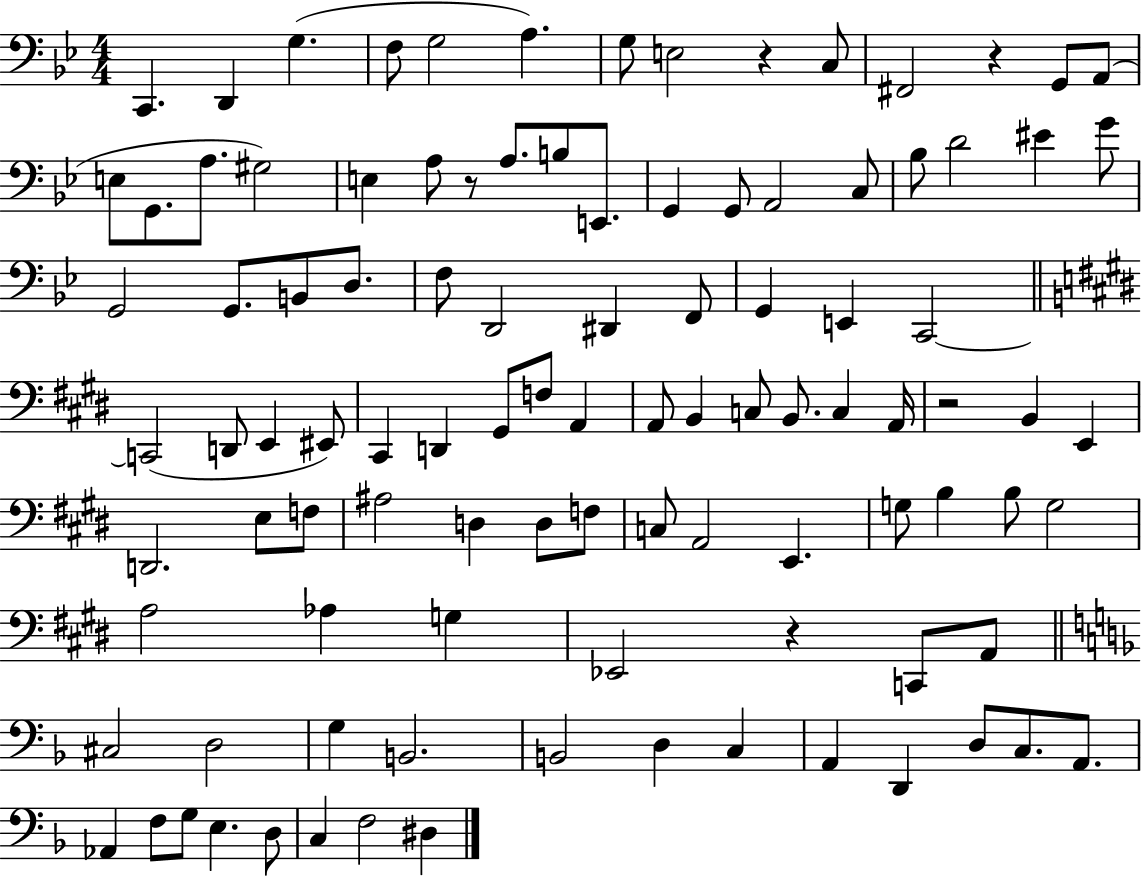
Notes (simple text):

C2/q. D2/q G3/q. F3/e G3/h A3/q. G3/e E3/h R/q C3/e F#2/h R/q G2/e A2/e E3/e G2/e. A3/e. G#3/h E3/q A3/e R/e A3/e. B3/e E2/e. G2/q G2/e A2/h C3/e Bb3/e D4/h E#4/q G4/e G2/h G2/e. B2/e D3/e. F3/e D2/h D#2/q F2/e G2/q E2/q C2/h C2/h D2/e E2/q E#2/e C#2/q D2/q G#2/e F3/e A2/q A2/e B2/q C3/e B2/e. C3/q A2/s R/h B2/q E2/q D2/h. E3/e F3/e A#3/h D3/q D3/e F3/e C3/e A2/h E2/q. G3/e B3/q B3/e G3/h A3/h Ab3/q G3/q Eb2/h R/q C2/e A2/e C#3/h D3/h G3/q B2/h. B2/h D3/q C3/q A2/q D2/q D3/e C3/e. A2/e. Ab2/q F3/e G3/e E3/q. D3/e C3/q F3/h D#3/q